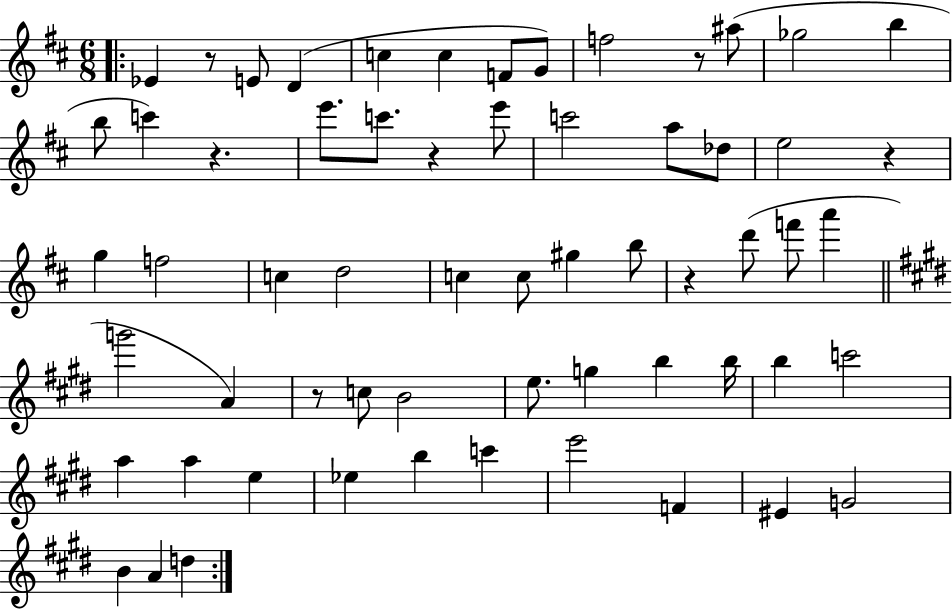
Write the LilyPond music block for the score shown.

{
  \clef treble
  \numericTimeSignature
  \time 6/8
  \key d \major
  \repeat volta 2 { \bar ".|:" ees'4 r8 e'8 d'4( | c''4 c''4 f'8 g'8) | f''2 r8 ais''8( | ges''2 b''4 | \break b''8 c'''4) r4. | e'''8. c'''8. r4 e'''8 | c'''2 a''8 des''8 | e''2 r4 | \break g''4 f''2 | c''4 d''2 | c''4 c''8 gis''4 b''8 | r4 d'''8( f'''8 a'''4 | \break \bar "||" \break \key e \major g'''2 a'4) | r8 c''8 b'2 | e''8. g''4 b''4 b''16 | b''4 c'''2 | \break a''4 a''4 e''4 | ees''4 b''4 c'''4 | e'''2 f'4 | eis'4 g'2 | \break b'4 a'4 d''4 | }
}